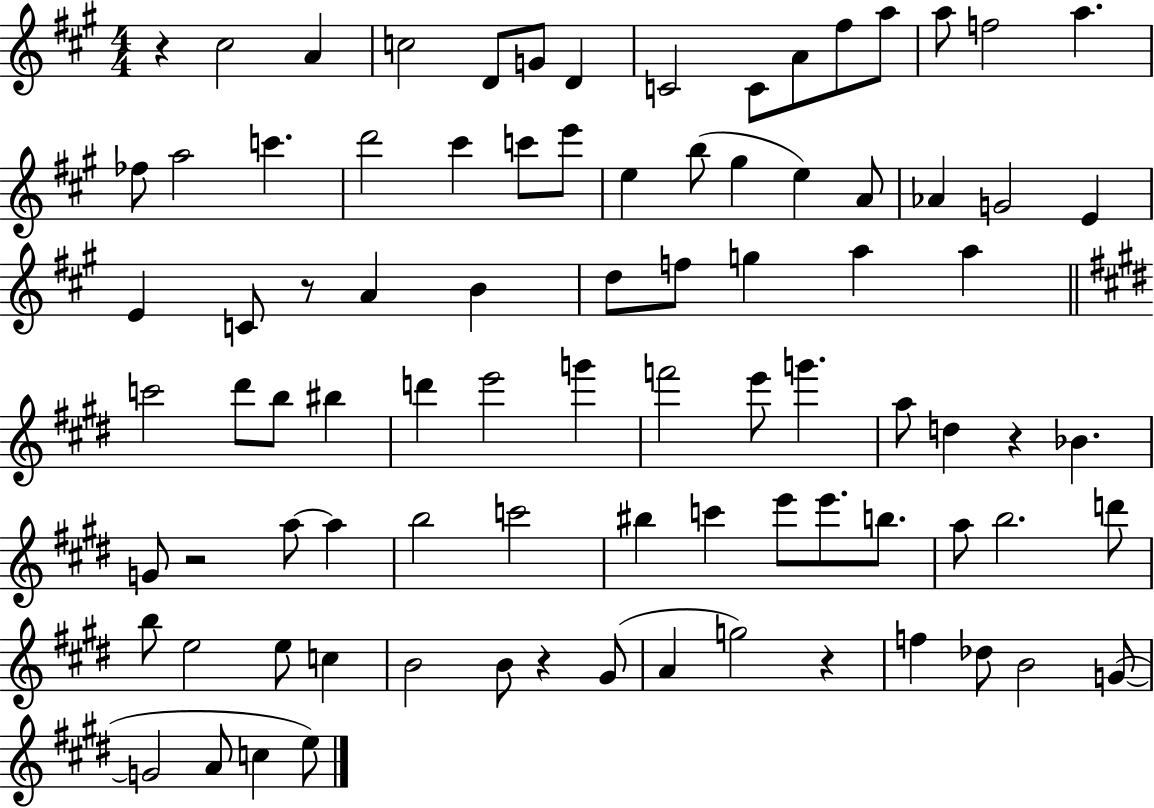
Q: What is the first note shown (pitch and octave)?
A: C#5